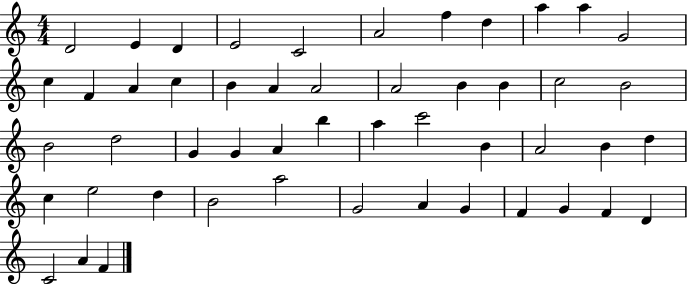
D4/h E4/q D4/q E4/h C4/h A4/h F5/q D5/q A5/q A5/q G4/h C5/q F4/q A4/q C5/q B4/q A4/q A4/h A4/h B4/q B4/q C5/h B4/h B4/h D5/h G4/q G4/q A4/q B5/q A5/q C6/h B4/q A4/h B4/q D5/q C5/q E5/h D5/q B4/h A5/h G4/h A4/q G4/q F4/q G4/q F4/q D4/q C4/h A4/q F4/q